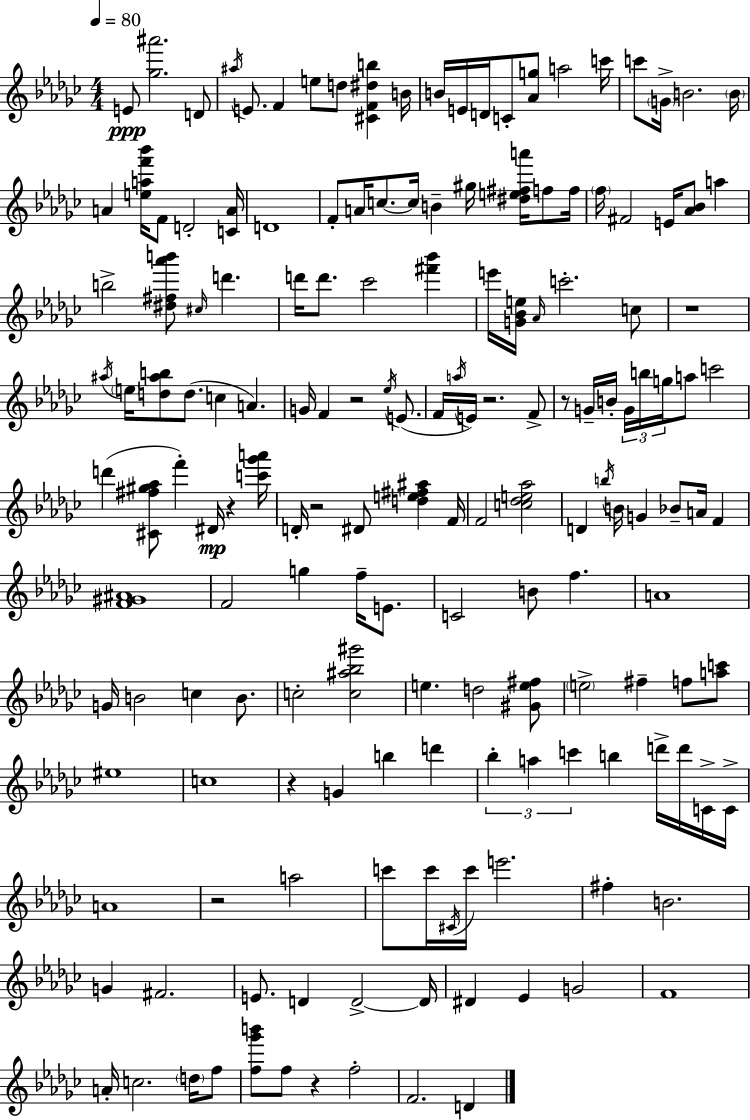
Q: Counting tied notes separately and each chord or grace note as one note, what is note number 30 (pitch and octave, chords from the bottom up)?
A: C5